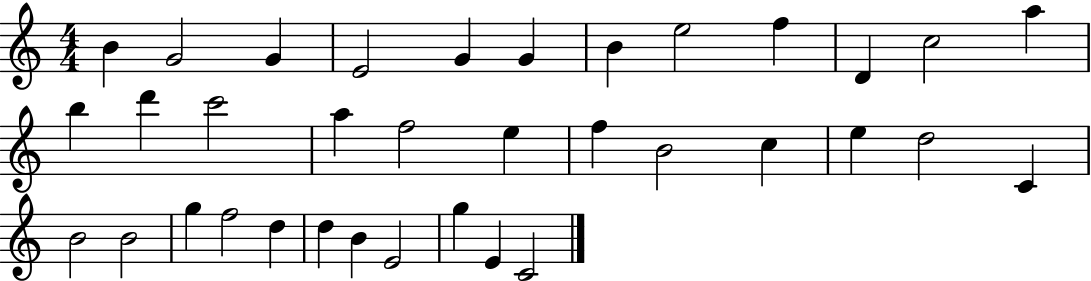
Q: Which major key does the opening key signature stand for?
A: C major